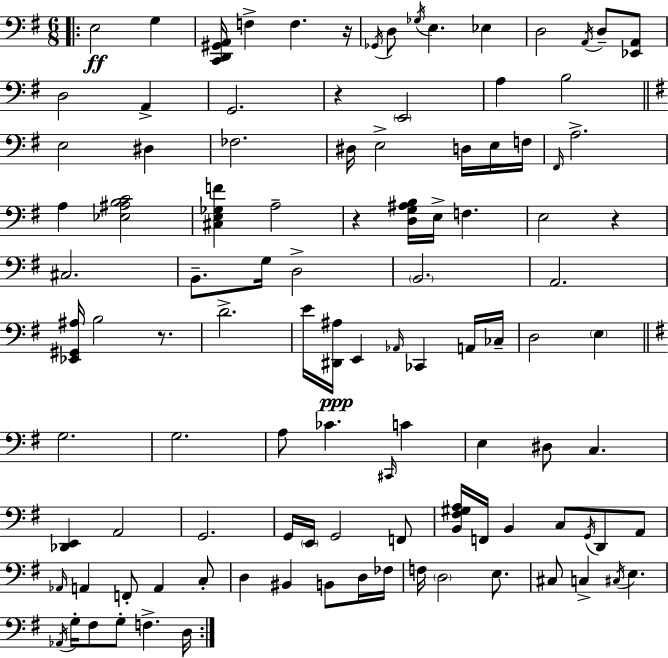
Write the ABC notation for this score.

X:1
T:
M:6/8
L:1/8
K:G clef=bass
|: !ff!E,4 G,2 | [C,,D,,^G,,A,,]/2 !accent!=F,2 =F,3 z/2 | {/_G,,/2} D, {/_G,/2} E,3 _E,2 | D,4 {/A,,/2} !tenuto!D, [_E,,A,,] |
D,4 !accent!A,,2 | G,,6 | z2 E,,4 | A,2 B,4 ||
K:Em clef=bass
E,4 ^D,2 | _F,6 | ^D,/2 !accent!E,4 =D,/2 E,/2 =F,/2 | {F,,/2} !accent!A,6 |
A,2 [_E,^A,B,C]4 | [^C,E,_G,=F]2 !tenuto!A,4 | z2 [D,G,^A,B,]/2 !accent!E,/2 =F,3 | E,4 z2 |
^C,6 | !tenuto!B,,3/2 G,/2 !accent!D,4 | B,,6 | A,,6 |
[_E,,^G,,^A,]/2 B,4 z3/2 | !accent!D6 | E/2 !ppp![^D,,^A,]/2 E,,2 {_A,,/2} _C,,2 =A,,/2 !tenuto!_C,/2 | D,4 E,2 ||
K:Em clef=bass
G,6 | G,6 | A, _C3 {^C,,/2} =C2 | E,2 ^D, C,3 |
[_D,,E,,]2 A,,4 | G,,6 | G,,/2 E,,/2 G,,4 =F,, | [B,,F,^G,A,]/2 =F,,/2 B,,2 C, {/=G,,/2} D,, A,, |
{_A,,/2} =A,,2 .=F,, =A,,2 .C, | D,2 ^B,,2 =B,, D,/2 _F,/2 | =F,/2 D,4 E,3/2 | ^C, !accent!=C,2 {/^C,/2} E,3 |
{/_A,,/2} .G,/2 F, .G, !accent!=F,3 D,/2 :|